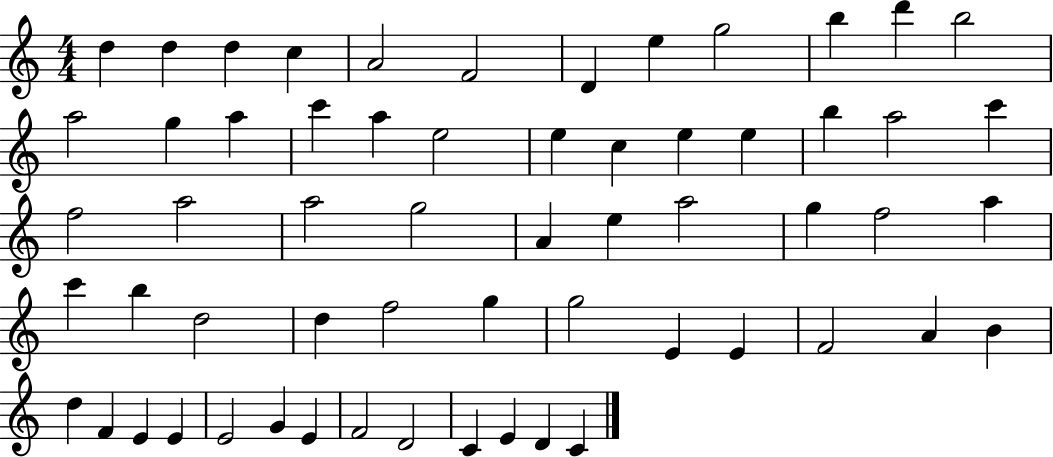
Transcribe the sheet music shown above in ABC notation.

X:1
T:
M:4/4
L:1/8
K:C
d2 d2 d2 c2 | A4 F4 | D2 e2 g4 | b2 d'2 b4 |
a4 g2 a2 | c'2 a2 e4 | e2 c2 e2 e2 | b2 a4 c'2 |
f4 a4 | a4 g4 | A2 e2 a4 | g2 f4 a2 |
c'2 b2 d4 | d2 f4 g2 | g4 E2 E2 | F4 A2 B2 |
d2 F2 E2 E2 | E4 G2 E2 | F4 D4 | C2 E2 D2 C2 |]